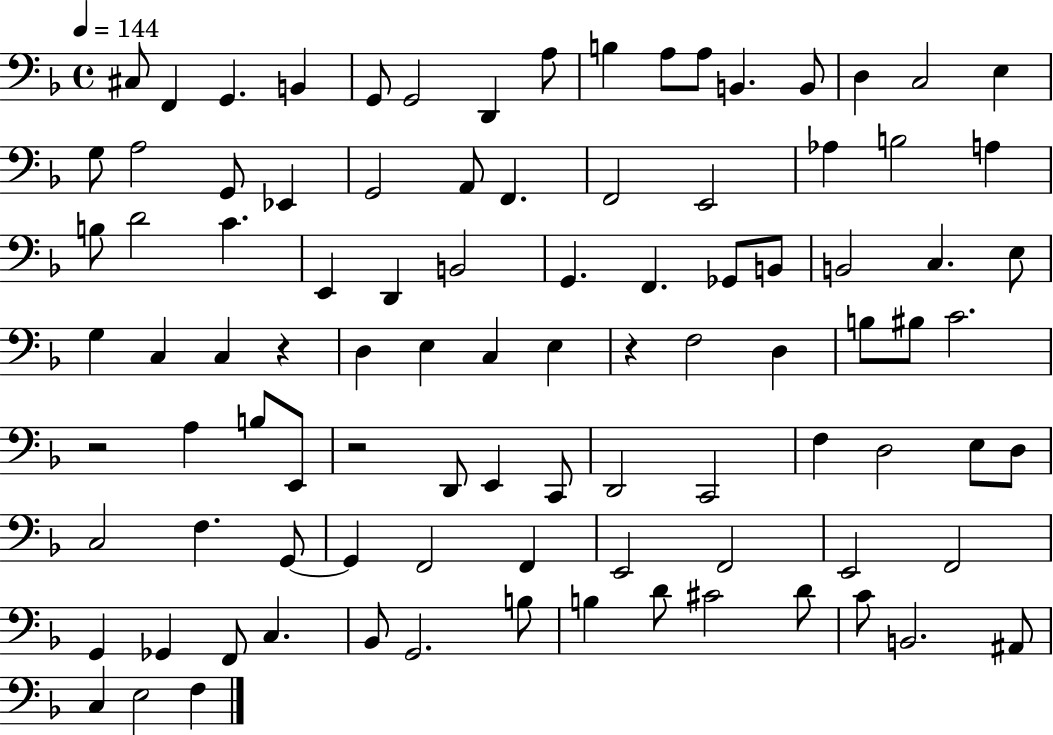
X:1
T:
M:C
L:1/8
Q:1/4=144
K:F clef=bass
^C, F,,2 G,,3 =B,,2 | G,, G,,4 D,,2 A, | =B,2 A, A, =B,,3 =B,, | D,2 C,4 E,2 |
G, A,4 G,, _E,,2 | G,,4 A,, F,,3 | F,,4 E,,4 | _A,2 =B,4 =A,2 |
=B, D4 C3 | E,,2 D,,2 =B,,4 | G,,3 F,,3 _G,, =B,, | =B,,4 C,3 E, |
G,2 C,2 C,2 z2 | D,2 E,2 C,2 E,2 | z2 F,4 D,2 | =B, ^B, C6 |
z4 A,2 =B, E,, | z4 D,, E,,2 C,, | D,,4 C,,4 | F,2 D,4 E, D, |
C,4 F,3 G,,- | G,,2 F,,4 F,,2 | E,,4 F,,4 | E,,4 F,,4 |
G,,2 _G,,2 F,, C,3 | B,, G,,6 =B, | =B,2 D ^C4 D | C =B,,6 ^A,, |
C,2 E,4 F,2 |]